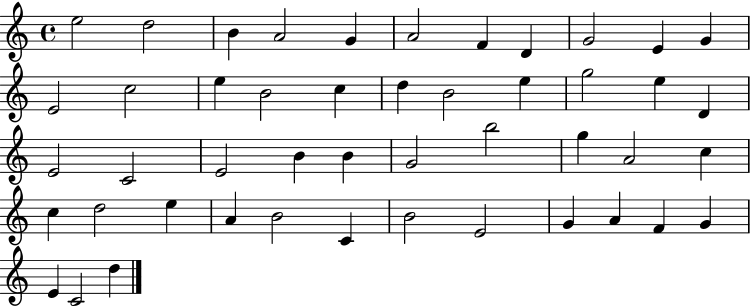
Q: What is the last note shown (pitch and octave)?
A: D5